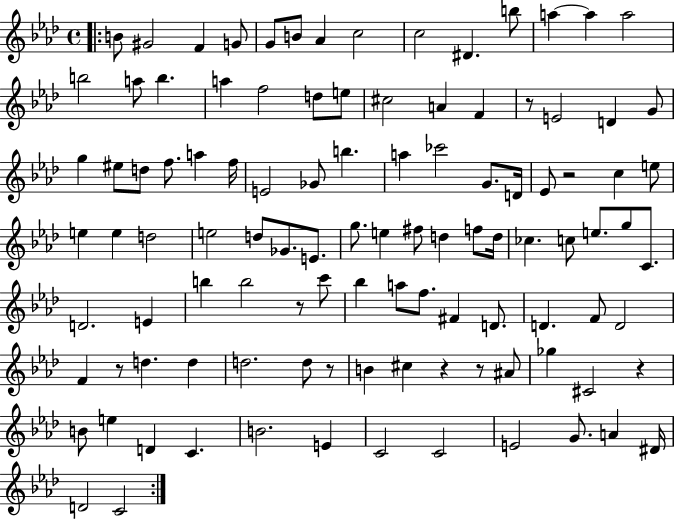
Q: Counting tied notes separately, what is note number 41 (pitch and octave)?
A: Eb4